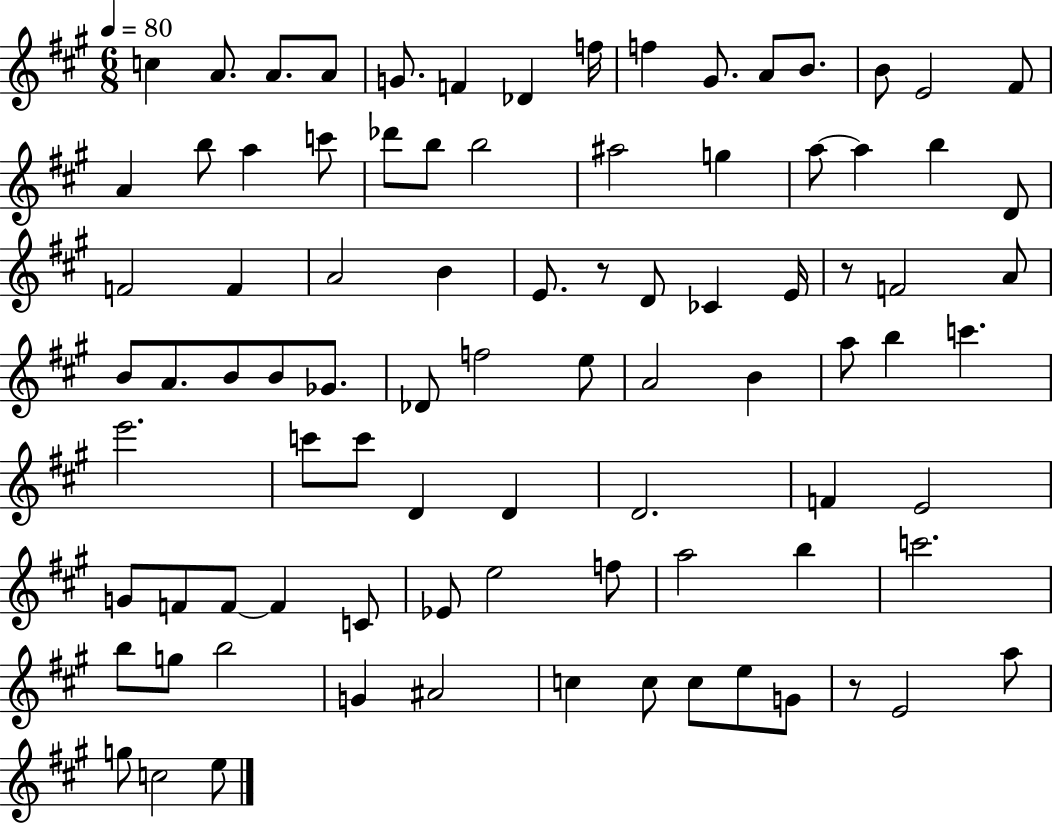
{
  \clef treble
  \numericTimeSignature
  \time 6/8
  \key a \major
  \tempo 4 = 80
  c''4 a'8. a'8. a'8 | g'8. f'4 des'4 f''16 | f''4 gis'8. a'8 b'8. | b'8 e'2 fis'8 | \break a'4 b''8 a''4 c'''8 | des'''8 b''8 b''2 | ais''2 g''4 | a''8~ a''4 b''4 d'8 | \break f'2 f'4 | a'2 b'4 | e'8. r8 d'8 ces'4 e'16 | r8 f'2 a'8 | \break b'8 a'8. b'8 b'8 ges'8. | des'8 f''2 e''8 | a'2 b'4 | a''8 b''4 c'''4. | \break e'''2. | c'''8 c'''8 d'4 d'4 | d'2. | f'4 e'2 | \break g'8 f'8 f'8~ f'4 c'8 | ees'8 e''2 f''8 | a''2 b''4 | c'''2. | \break b''8 g''8 b''2 | g'4 ais'2 | c''4 c''8 c''8 e''8 g'8 | r8 e'2 a''8 | \break g''8 c''2 e''8 | \bar "|."
}